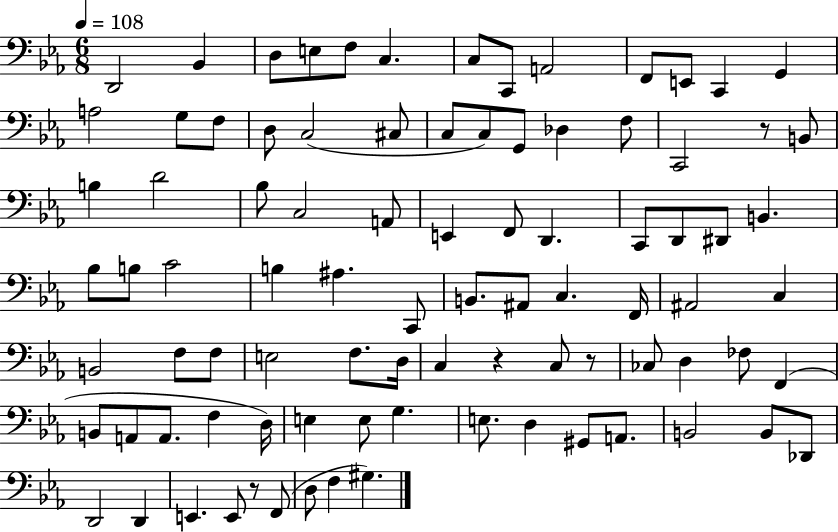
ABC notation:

X:1
T:
M:6/8
L:1/8
Q:1/4=108
K:Eb clef=bass
D,,4 B,,2 | D, =E, F, C,3 | C, C,, =A,,4 | F,, =E,, C,,2 G,,2 |
=A,4 G, F, | D, (C,4 ^C, | C, C,) G,, _D,2 F, | C,,4 z =B,, |
=B,2 D4 | B, C,4 =A,, | =E,,2 F,, D,,3 | C,, D,, ^D,, =B,,3 |
B, =B, C4 | =B,2 ^A,3 C,, | =B,,3/2 ^A,, C,3 F,,/2 | ^A,,4 C,2 |
=B,,4 F, F, | =E,4 F,3/2 D,/2 | C,2 z2 C, z | _C, D,2 _F, (=F,,2 |
=B,, =A,, =A,,3/2 F,2 D,/2) | =E,2 =E, G,3 | =E,3/2 D,2 ^G,, =A,,3/2 | =B,,4 =B,, _D,, |
D,,4 D,,2 | =E,,3 =E,, z (F,, | D, F,2 ^G,3) |]